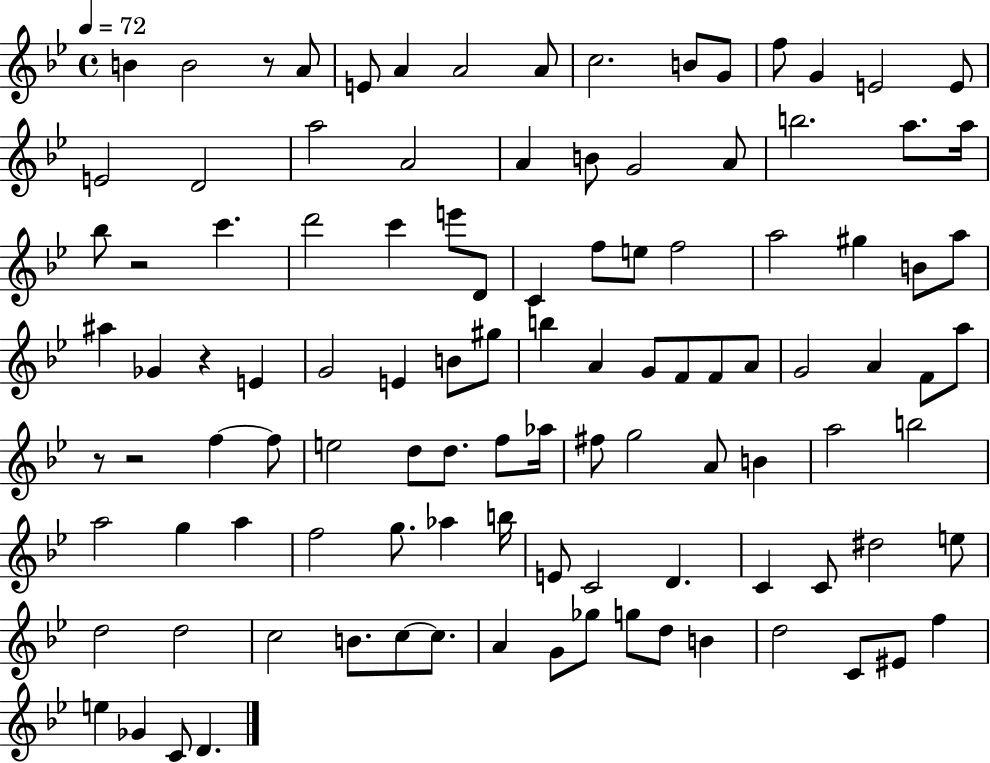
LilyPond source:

{
  \clef treble
  \time 4/4
  \defaultTimeSignature
  \key bes \major
  \tempo 4 = 72
  b'4 b'2 r8 a'8 | e'8 a'4 a'2 a'8 | c''2. b'8 g'8 | f''8 g'4 e'2 e'8 | \break e'2 d'2 | a''2 a'2 | a'4 b'8 g'2 a'8 | b''2. a''8. a''16 | \break bes''8 r2 c'''4. | d'''2 c'''4 e'''8 d'8 | c'4 f''8 e''8 f''2 | a''2 gis''4 b'8 a''8 | \break ais''4 ges'4 r4 e'4 | g'2 e'4 b'8 gis''8 | b''4 a'4 g'8 f'8 f'8 a'8 | g'2 a'4 f'8 a''8 | \break r8 r2 f''4~ f''8 | e''2 d''8 d''8. f''8 aes''16 | fis''8 g''2 a'8 b'4 | a''2 b''2 | \break a''2 g''4 a''4 | f''2 g''8. aes''4 b''16 | e'8 c'2 d'4. | c'4 c'8 dis''2 e''8 | \break d''2 d''2 | c''2 b'8. c''8~ c''8. | a'4 g'8 ges''8 g''8 d''8 b'4 | d''2 c'8 eis'8 f''4 | \break e''4 ges'4 c'8 d'4. | \bar "|."
}